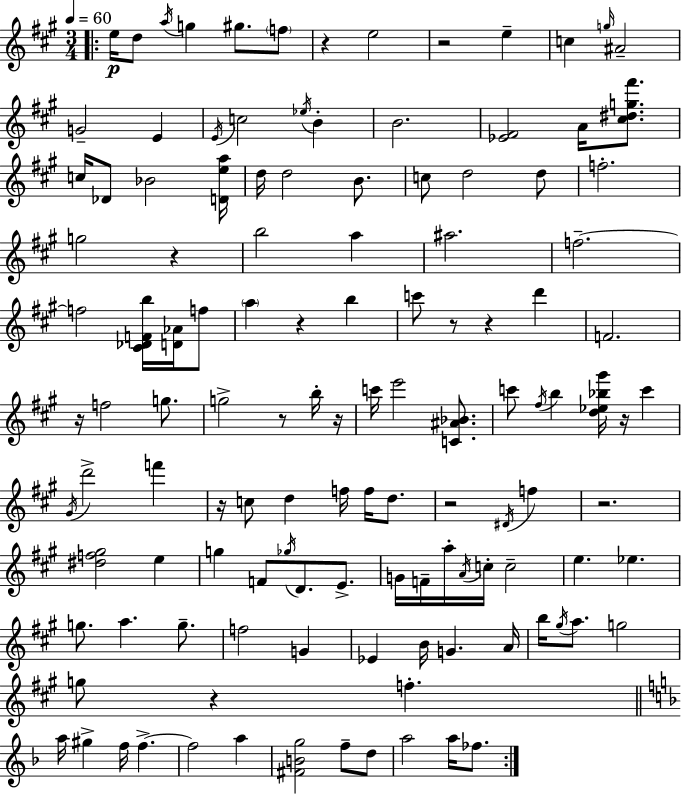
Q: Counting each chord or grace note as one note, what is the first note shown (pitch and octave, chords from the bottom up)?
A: E5